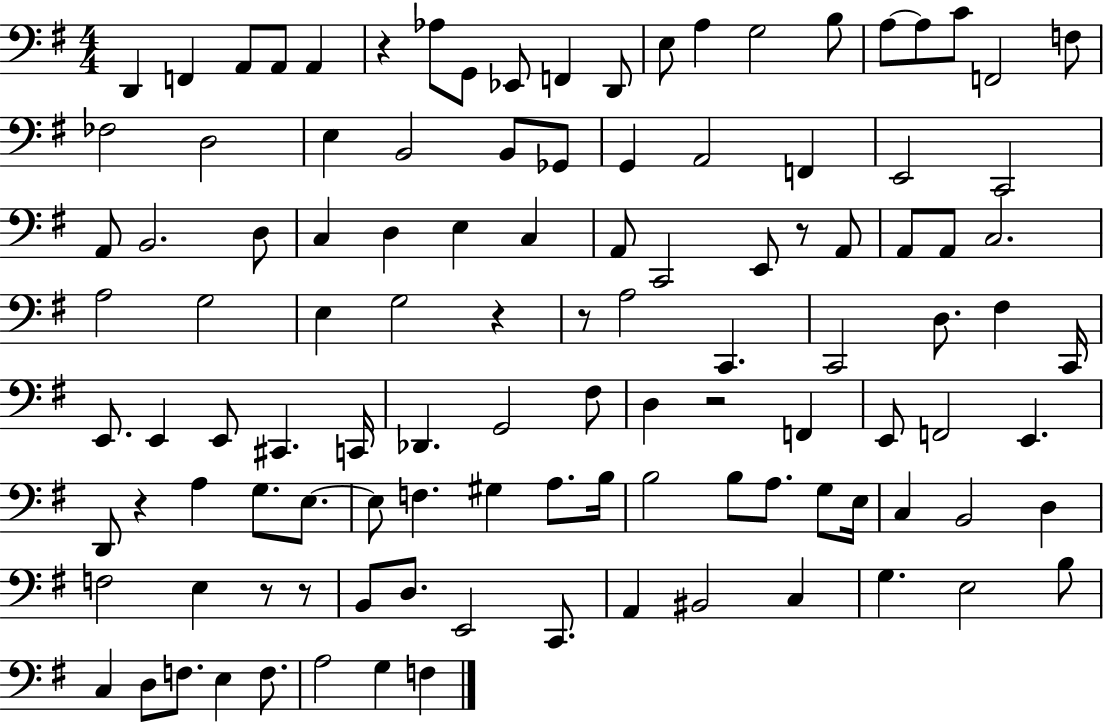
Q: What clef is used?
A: bass